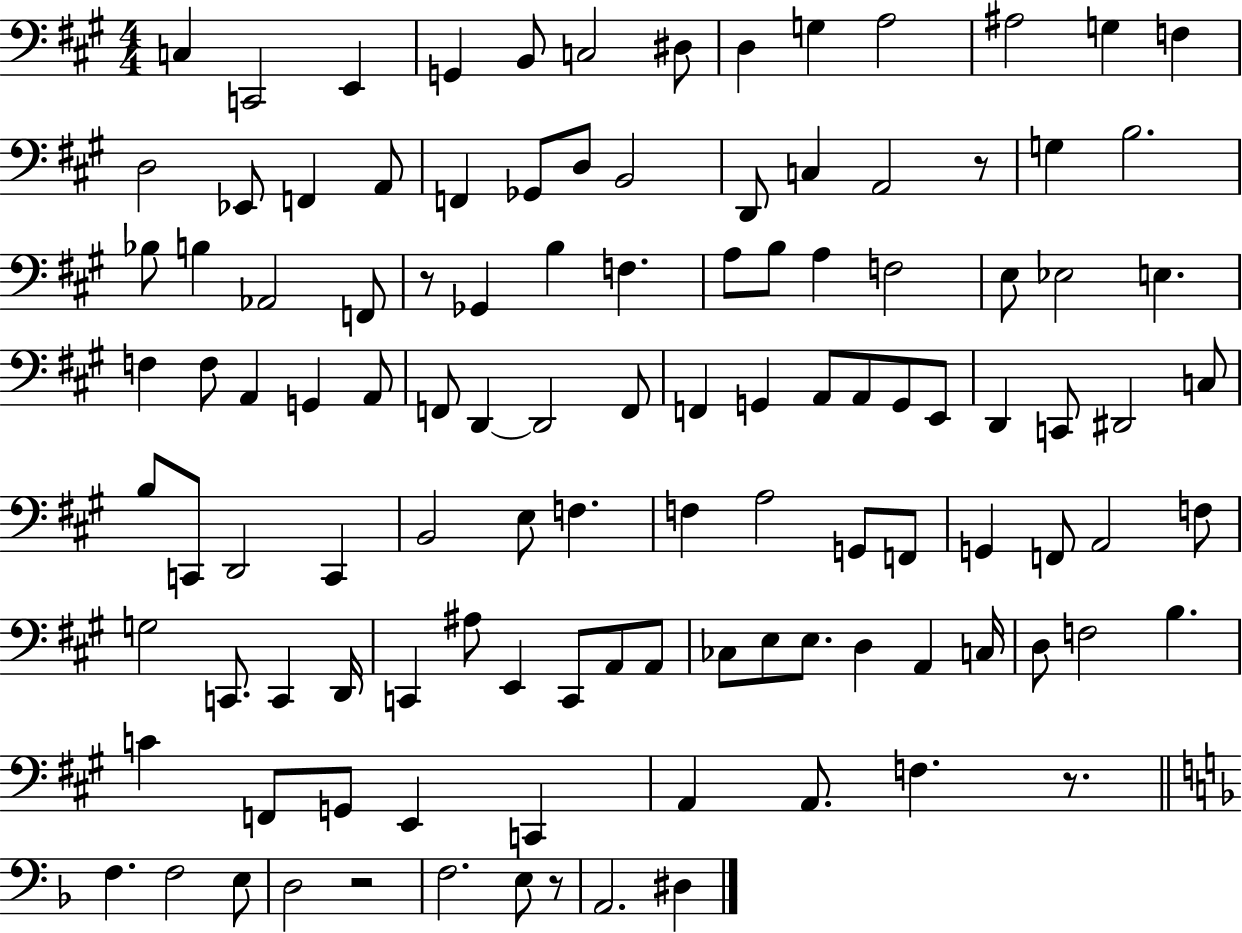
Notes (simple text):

C3/q C2/h E2/q G2/q B2/e C3/h D#3/e D3/q G3/q A3/h A#3/h G3/q F3/q D3/h Eb2/e F2/q A2/e F2/q Gb2/e D3/e B2/h D2/e C3/q A2/h R/e G3/q B3/h. Bb3/e B3/q Ab2/h F2/e R/e Gb2/q B3/q F3/q. A3/e B3/e A3/q F3/h E3/e Eb3/h E3/q. F3/q F3/e A2/q G2/q A2/e F2/e D2/q D2/h F2/e F2/q G2/q A2/e A2/e G2/e E2/e D2/q C2/e D#2/h C3/e B3/e C2/e D2/h C2/q B2/h E3/e F3/q. F3/q A3/h G2/e F2/e G2/q F2/e A2/h F3/e G3/h C2/e. C2/q D2/s C2/q A#3/e E2/q C2/e A2/e A2/e Cb3/e E3/e E3/e. D3/q A2/q C3/s D3/e F3/h B3/q. C4/q F2/e G2/e E2/q C2/q A2/q A2/e. F3/q. R/e. F3/q. F3/h E3/e D3/h R/h F3/h. E3/e R/e A2/h. D#3/q